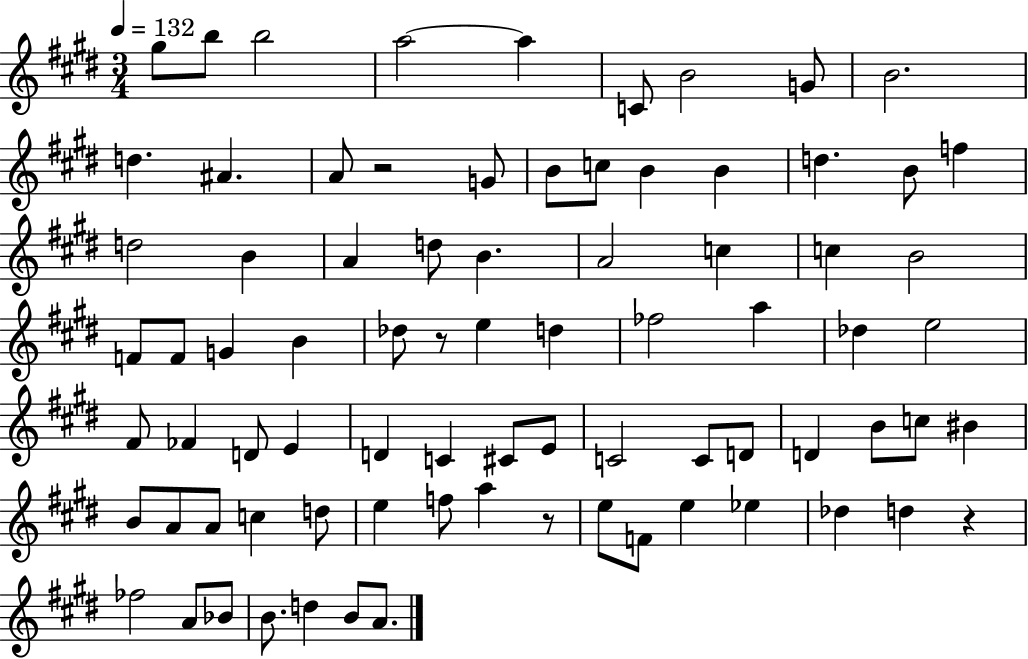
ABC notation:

X:1
T:
M:3/4
L:1/8
Q:1/4=132
K:E
g b b4 | a4- a2 | =C B4 =G | B6 |
=d3 ^A3 | A z4 =G | B =c B2 B2 | =d3 B =f2 |
=d4 B2 | A2 =d B3 | A4 =c2 | =c2 B4 |
=F =F =G2 B2 | _d z e2 =d2 | _f4 a2 | _d2 e4 |
F _F2 =D E2 | =D2 =C2 ^C E | =C4 =C =D | =D2 B =c ^B2 |
B A A =c2 =d | e2 =f a2 z | e =F e2 _e2 | _d2 =d2 z2 |
_f4 A _B | B3/2 =d2 B A3/2 |]